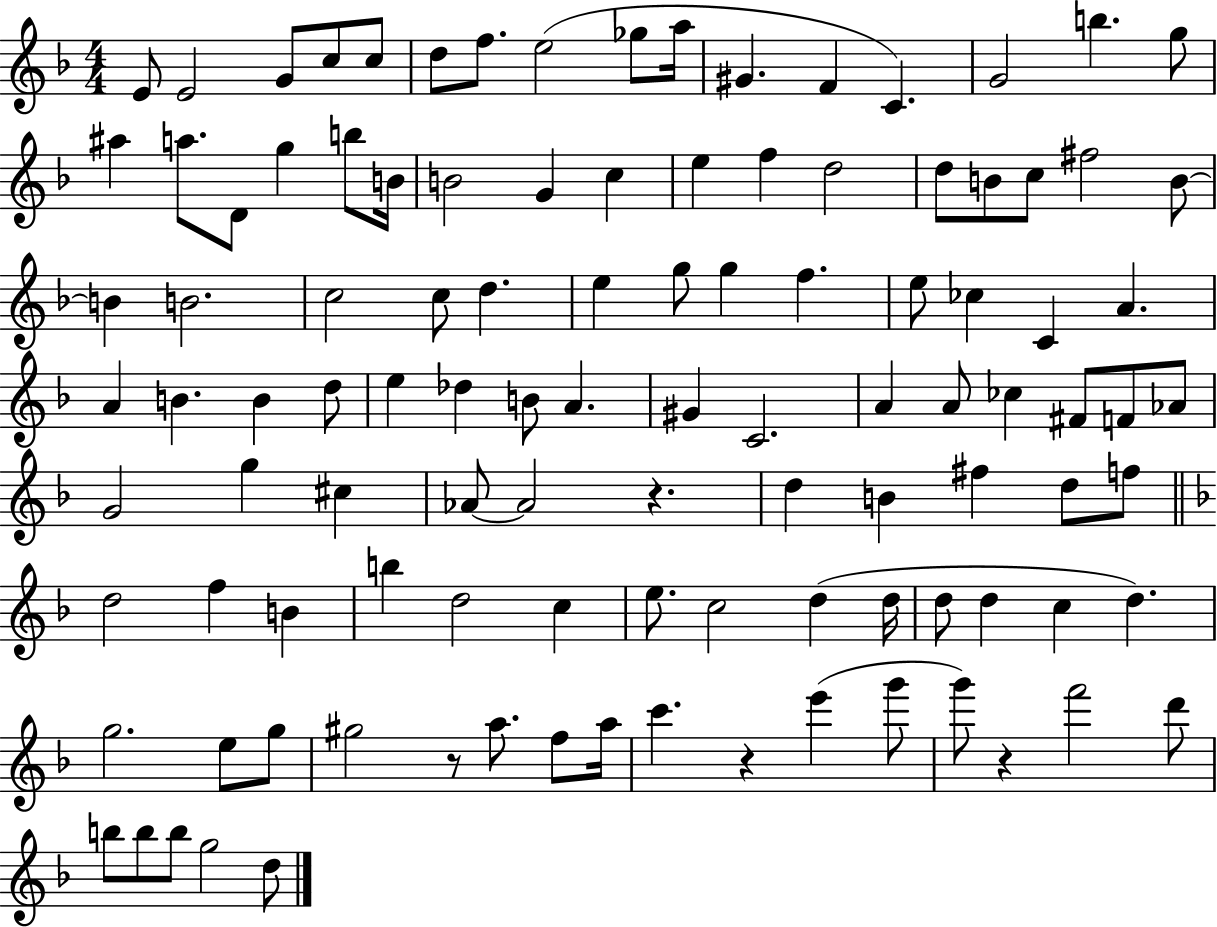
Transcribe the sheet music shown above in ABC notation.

X:1
T:
M:4/4
L:1/8
K:F
E E4 G c c | d f3/2 (e4 _g a/2 | ^G3 F2 C3) | G4 =b3 g |
^a2 =a3/2 D g2 =b =B/2 | =B4 G2 c2 | e2 f2 d4 | d =B c ^f4 =B- |
=B2 =B6 | c4 c d3 | e2 g g2 f3 | e _c2 =C2 A3 |
A2 =B3 =B2 d | e2 _d2 =B A3 | ^G2 C6 | A2 A _c2 ^F =F _A |
G4 g2 ^c2 | _A- _A4 z3 | d2 =B2 ^f2 d =f ||
K:Dm
d4 f2 =B2 | =b2 d4 c2 | e3/2 c4 (d2 d/2 | d d2 c2 d3) |
g6 e g | ^g4 z a3/2 f a/2 | c'3 z2 (e'2 g' | g') z2 f'4 d' |
=b =b =b g4 d |]